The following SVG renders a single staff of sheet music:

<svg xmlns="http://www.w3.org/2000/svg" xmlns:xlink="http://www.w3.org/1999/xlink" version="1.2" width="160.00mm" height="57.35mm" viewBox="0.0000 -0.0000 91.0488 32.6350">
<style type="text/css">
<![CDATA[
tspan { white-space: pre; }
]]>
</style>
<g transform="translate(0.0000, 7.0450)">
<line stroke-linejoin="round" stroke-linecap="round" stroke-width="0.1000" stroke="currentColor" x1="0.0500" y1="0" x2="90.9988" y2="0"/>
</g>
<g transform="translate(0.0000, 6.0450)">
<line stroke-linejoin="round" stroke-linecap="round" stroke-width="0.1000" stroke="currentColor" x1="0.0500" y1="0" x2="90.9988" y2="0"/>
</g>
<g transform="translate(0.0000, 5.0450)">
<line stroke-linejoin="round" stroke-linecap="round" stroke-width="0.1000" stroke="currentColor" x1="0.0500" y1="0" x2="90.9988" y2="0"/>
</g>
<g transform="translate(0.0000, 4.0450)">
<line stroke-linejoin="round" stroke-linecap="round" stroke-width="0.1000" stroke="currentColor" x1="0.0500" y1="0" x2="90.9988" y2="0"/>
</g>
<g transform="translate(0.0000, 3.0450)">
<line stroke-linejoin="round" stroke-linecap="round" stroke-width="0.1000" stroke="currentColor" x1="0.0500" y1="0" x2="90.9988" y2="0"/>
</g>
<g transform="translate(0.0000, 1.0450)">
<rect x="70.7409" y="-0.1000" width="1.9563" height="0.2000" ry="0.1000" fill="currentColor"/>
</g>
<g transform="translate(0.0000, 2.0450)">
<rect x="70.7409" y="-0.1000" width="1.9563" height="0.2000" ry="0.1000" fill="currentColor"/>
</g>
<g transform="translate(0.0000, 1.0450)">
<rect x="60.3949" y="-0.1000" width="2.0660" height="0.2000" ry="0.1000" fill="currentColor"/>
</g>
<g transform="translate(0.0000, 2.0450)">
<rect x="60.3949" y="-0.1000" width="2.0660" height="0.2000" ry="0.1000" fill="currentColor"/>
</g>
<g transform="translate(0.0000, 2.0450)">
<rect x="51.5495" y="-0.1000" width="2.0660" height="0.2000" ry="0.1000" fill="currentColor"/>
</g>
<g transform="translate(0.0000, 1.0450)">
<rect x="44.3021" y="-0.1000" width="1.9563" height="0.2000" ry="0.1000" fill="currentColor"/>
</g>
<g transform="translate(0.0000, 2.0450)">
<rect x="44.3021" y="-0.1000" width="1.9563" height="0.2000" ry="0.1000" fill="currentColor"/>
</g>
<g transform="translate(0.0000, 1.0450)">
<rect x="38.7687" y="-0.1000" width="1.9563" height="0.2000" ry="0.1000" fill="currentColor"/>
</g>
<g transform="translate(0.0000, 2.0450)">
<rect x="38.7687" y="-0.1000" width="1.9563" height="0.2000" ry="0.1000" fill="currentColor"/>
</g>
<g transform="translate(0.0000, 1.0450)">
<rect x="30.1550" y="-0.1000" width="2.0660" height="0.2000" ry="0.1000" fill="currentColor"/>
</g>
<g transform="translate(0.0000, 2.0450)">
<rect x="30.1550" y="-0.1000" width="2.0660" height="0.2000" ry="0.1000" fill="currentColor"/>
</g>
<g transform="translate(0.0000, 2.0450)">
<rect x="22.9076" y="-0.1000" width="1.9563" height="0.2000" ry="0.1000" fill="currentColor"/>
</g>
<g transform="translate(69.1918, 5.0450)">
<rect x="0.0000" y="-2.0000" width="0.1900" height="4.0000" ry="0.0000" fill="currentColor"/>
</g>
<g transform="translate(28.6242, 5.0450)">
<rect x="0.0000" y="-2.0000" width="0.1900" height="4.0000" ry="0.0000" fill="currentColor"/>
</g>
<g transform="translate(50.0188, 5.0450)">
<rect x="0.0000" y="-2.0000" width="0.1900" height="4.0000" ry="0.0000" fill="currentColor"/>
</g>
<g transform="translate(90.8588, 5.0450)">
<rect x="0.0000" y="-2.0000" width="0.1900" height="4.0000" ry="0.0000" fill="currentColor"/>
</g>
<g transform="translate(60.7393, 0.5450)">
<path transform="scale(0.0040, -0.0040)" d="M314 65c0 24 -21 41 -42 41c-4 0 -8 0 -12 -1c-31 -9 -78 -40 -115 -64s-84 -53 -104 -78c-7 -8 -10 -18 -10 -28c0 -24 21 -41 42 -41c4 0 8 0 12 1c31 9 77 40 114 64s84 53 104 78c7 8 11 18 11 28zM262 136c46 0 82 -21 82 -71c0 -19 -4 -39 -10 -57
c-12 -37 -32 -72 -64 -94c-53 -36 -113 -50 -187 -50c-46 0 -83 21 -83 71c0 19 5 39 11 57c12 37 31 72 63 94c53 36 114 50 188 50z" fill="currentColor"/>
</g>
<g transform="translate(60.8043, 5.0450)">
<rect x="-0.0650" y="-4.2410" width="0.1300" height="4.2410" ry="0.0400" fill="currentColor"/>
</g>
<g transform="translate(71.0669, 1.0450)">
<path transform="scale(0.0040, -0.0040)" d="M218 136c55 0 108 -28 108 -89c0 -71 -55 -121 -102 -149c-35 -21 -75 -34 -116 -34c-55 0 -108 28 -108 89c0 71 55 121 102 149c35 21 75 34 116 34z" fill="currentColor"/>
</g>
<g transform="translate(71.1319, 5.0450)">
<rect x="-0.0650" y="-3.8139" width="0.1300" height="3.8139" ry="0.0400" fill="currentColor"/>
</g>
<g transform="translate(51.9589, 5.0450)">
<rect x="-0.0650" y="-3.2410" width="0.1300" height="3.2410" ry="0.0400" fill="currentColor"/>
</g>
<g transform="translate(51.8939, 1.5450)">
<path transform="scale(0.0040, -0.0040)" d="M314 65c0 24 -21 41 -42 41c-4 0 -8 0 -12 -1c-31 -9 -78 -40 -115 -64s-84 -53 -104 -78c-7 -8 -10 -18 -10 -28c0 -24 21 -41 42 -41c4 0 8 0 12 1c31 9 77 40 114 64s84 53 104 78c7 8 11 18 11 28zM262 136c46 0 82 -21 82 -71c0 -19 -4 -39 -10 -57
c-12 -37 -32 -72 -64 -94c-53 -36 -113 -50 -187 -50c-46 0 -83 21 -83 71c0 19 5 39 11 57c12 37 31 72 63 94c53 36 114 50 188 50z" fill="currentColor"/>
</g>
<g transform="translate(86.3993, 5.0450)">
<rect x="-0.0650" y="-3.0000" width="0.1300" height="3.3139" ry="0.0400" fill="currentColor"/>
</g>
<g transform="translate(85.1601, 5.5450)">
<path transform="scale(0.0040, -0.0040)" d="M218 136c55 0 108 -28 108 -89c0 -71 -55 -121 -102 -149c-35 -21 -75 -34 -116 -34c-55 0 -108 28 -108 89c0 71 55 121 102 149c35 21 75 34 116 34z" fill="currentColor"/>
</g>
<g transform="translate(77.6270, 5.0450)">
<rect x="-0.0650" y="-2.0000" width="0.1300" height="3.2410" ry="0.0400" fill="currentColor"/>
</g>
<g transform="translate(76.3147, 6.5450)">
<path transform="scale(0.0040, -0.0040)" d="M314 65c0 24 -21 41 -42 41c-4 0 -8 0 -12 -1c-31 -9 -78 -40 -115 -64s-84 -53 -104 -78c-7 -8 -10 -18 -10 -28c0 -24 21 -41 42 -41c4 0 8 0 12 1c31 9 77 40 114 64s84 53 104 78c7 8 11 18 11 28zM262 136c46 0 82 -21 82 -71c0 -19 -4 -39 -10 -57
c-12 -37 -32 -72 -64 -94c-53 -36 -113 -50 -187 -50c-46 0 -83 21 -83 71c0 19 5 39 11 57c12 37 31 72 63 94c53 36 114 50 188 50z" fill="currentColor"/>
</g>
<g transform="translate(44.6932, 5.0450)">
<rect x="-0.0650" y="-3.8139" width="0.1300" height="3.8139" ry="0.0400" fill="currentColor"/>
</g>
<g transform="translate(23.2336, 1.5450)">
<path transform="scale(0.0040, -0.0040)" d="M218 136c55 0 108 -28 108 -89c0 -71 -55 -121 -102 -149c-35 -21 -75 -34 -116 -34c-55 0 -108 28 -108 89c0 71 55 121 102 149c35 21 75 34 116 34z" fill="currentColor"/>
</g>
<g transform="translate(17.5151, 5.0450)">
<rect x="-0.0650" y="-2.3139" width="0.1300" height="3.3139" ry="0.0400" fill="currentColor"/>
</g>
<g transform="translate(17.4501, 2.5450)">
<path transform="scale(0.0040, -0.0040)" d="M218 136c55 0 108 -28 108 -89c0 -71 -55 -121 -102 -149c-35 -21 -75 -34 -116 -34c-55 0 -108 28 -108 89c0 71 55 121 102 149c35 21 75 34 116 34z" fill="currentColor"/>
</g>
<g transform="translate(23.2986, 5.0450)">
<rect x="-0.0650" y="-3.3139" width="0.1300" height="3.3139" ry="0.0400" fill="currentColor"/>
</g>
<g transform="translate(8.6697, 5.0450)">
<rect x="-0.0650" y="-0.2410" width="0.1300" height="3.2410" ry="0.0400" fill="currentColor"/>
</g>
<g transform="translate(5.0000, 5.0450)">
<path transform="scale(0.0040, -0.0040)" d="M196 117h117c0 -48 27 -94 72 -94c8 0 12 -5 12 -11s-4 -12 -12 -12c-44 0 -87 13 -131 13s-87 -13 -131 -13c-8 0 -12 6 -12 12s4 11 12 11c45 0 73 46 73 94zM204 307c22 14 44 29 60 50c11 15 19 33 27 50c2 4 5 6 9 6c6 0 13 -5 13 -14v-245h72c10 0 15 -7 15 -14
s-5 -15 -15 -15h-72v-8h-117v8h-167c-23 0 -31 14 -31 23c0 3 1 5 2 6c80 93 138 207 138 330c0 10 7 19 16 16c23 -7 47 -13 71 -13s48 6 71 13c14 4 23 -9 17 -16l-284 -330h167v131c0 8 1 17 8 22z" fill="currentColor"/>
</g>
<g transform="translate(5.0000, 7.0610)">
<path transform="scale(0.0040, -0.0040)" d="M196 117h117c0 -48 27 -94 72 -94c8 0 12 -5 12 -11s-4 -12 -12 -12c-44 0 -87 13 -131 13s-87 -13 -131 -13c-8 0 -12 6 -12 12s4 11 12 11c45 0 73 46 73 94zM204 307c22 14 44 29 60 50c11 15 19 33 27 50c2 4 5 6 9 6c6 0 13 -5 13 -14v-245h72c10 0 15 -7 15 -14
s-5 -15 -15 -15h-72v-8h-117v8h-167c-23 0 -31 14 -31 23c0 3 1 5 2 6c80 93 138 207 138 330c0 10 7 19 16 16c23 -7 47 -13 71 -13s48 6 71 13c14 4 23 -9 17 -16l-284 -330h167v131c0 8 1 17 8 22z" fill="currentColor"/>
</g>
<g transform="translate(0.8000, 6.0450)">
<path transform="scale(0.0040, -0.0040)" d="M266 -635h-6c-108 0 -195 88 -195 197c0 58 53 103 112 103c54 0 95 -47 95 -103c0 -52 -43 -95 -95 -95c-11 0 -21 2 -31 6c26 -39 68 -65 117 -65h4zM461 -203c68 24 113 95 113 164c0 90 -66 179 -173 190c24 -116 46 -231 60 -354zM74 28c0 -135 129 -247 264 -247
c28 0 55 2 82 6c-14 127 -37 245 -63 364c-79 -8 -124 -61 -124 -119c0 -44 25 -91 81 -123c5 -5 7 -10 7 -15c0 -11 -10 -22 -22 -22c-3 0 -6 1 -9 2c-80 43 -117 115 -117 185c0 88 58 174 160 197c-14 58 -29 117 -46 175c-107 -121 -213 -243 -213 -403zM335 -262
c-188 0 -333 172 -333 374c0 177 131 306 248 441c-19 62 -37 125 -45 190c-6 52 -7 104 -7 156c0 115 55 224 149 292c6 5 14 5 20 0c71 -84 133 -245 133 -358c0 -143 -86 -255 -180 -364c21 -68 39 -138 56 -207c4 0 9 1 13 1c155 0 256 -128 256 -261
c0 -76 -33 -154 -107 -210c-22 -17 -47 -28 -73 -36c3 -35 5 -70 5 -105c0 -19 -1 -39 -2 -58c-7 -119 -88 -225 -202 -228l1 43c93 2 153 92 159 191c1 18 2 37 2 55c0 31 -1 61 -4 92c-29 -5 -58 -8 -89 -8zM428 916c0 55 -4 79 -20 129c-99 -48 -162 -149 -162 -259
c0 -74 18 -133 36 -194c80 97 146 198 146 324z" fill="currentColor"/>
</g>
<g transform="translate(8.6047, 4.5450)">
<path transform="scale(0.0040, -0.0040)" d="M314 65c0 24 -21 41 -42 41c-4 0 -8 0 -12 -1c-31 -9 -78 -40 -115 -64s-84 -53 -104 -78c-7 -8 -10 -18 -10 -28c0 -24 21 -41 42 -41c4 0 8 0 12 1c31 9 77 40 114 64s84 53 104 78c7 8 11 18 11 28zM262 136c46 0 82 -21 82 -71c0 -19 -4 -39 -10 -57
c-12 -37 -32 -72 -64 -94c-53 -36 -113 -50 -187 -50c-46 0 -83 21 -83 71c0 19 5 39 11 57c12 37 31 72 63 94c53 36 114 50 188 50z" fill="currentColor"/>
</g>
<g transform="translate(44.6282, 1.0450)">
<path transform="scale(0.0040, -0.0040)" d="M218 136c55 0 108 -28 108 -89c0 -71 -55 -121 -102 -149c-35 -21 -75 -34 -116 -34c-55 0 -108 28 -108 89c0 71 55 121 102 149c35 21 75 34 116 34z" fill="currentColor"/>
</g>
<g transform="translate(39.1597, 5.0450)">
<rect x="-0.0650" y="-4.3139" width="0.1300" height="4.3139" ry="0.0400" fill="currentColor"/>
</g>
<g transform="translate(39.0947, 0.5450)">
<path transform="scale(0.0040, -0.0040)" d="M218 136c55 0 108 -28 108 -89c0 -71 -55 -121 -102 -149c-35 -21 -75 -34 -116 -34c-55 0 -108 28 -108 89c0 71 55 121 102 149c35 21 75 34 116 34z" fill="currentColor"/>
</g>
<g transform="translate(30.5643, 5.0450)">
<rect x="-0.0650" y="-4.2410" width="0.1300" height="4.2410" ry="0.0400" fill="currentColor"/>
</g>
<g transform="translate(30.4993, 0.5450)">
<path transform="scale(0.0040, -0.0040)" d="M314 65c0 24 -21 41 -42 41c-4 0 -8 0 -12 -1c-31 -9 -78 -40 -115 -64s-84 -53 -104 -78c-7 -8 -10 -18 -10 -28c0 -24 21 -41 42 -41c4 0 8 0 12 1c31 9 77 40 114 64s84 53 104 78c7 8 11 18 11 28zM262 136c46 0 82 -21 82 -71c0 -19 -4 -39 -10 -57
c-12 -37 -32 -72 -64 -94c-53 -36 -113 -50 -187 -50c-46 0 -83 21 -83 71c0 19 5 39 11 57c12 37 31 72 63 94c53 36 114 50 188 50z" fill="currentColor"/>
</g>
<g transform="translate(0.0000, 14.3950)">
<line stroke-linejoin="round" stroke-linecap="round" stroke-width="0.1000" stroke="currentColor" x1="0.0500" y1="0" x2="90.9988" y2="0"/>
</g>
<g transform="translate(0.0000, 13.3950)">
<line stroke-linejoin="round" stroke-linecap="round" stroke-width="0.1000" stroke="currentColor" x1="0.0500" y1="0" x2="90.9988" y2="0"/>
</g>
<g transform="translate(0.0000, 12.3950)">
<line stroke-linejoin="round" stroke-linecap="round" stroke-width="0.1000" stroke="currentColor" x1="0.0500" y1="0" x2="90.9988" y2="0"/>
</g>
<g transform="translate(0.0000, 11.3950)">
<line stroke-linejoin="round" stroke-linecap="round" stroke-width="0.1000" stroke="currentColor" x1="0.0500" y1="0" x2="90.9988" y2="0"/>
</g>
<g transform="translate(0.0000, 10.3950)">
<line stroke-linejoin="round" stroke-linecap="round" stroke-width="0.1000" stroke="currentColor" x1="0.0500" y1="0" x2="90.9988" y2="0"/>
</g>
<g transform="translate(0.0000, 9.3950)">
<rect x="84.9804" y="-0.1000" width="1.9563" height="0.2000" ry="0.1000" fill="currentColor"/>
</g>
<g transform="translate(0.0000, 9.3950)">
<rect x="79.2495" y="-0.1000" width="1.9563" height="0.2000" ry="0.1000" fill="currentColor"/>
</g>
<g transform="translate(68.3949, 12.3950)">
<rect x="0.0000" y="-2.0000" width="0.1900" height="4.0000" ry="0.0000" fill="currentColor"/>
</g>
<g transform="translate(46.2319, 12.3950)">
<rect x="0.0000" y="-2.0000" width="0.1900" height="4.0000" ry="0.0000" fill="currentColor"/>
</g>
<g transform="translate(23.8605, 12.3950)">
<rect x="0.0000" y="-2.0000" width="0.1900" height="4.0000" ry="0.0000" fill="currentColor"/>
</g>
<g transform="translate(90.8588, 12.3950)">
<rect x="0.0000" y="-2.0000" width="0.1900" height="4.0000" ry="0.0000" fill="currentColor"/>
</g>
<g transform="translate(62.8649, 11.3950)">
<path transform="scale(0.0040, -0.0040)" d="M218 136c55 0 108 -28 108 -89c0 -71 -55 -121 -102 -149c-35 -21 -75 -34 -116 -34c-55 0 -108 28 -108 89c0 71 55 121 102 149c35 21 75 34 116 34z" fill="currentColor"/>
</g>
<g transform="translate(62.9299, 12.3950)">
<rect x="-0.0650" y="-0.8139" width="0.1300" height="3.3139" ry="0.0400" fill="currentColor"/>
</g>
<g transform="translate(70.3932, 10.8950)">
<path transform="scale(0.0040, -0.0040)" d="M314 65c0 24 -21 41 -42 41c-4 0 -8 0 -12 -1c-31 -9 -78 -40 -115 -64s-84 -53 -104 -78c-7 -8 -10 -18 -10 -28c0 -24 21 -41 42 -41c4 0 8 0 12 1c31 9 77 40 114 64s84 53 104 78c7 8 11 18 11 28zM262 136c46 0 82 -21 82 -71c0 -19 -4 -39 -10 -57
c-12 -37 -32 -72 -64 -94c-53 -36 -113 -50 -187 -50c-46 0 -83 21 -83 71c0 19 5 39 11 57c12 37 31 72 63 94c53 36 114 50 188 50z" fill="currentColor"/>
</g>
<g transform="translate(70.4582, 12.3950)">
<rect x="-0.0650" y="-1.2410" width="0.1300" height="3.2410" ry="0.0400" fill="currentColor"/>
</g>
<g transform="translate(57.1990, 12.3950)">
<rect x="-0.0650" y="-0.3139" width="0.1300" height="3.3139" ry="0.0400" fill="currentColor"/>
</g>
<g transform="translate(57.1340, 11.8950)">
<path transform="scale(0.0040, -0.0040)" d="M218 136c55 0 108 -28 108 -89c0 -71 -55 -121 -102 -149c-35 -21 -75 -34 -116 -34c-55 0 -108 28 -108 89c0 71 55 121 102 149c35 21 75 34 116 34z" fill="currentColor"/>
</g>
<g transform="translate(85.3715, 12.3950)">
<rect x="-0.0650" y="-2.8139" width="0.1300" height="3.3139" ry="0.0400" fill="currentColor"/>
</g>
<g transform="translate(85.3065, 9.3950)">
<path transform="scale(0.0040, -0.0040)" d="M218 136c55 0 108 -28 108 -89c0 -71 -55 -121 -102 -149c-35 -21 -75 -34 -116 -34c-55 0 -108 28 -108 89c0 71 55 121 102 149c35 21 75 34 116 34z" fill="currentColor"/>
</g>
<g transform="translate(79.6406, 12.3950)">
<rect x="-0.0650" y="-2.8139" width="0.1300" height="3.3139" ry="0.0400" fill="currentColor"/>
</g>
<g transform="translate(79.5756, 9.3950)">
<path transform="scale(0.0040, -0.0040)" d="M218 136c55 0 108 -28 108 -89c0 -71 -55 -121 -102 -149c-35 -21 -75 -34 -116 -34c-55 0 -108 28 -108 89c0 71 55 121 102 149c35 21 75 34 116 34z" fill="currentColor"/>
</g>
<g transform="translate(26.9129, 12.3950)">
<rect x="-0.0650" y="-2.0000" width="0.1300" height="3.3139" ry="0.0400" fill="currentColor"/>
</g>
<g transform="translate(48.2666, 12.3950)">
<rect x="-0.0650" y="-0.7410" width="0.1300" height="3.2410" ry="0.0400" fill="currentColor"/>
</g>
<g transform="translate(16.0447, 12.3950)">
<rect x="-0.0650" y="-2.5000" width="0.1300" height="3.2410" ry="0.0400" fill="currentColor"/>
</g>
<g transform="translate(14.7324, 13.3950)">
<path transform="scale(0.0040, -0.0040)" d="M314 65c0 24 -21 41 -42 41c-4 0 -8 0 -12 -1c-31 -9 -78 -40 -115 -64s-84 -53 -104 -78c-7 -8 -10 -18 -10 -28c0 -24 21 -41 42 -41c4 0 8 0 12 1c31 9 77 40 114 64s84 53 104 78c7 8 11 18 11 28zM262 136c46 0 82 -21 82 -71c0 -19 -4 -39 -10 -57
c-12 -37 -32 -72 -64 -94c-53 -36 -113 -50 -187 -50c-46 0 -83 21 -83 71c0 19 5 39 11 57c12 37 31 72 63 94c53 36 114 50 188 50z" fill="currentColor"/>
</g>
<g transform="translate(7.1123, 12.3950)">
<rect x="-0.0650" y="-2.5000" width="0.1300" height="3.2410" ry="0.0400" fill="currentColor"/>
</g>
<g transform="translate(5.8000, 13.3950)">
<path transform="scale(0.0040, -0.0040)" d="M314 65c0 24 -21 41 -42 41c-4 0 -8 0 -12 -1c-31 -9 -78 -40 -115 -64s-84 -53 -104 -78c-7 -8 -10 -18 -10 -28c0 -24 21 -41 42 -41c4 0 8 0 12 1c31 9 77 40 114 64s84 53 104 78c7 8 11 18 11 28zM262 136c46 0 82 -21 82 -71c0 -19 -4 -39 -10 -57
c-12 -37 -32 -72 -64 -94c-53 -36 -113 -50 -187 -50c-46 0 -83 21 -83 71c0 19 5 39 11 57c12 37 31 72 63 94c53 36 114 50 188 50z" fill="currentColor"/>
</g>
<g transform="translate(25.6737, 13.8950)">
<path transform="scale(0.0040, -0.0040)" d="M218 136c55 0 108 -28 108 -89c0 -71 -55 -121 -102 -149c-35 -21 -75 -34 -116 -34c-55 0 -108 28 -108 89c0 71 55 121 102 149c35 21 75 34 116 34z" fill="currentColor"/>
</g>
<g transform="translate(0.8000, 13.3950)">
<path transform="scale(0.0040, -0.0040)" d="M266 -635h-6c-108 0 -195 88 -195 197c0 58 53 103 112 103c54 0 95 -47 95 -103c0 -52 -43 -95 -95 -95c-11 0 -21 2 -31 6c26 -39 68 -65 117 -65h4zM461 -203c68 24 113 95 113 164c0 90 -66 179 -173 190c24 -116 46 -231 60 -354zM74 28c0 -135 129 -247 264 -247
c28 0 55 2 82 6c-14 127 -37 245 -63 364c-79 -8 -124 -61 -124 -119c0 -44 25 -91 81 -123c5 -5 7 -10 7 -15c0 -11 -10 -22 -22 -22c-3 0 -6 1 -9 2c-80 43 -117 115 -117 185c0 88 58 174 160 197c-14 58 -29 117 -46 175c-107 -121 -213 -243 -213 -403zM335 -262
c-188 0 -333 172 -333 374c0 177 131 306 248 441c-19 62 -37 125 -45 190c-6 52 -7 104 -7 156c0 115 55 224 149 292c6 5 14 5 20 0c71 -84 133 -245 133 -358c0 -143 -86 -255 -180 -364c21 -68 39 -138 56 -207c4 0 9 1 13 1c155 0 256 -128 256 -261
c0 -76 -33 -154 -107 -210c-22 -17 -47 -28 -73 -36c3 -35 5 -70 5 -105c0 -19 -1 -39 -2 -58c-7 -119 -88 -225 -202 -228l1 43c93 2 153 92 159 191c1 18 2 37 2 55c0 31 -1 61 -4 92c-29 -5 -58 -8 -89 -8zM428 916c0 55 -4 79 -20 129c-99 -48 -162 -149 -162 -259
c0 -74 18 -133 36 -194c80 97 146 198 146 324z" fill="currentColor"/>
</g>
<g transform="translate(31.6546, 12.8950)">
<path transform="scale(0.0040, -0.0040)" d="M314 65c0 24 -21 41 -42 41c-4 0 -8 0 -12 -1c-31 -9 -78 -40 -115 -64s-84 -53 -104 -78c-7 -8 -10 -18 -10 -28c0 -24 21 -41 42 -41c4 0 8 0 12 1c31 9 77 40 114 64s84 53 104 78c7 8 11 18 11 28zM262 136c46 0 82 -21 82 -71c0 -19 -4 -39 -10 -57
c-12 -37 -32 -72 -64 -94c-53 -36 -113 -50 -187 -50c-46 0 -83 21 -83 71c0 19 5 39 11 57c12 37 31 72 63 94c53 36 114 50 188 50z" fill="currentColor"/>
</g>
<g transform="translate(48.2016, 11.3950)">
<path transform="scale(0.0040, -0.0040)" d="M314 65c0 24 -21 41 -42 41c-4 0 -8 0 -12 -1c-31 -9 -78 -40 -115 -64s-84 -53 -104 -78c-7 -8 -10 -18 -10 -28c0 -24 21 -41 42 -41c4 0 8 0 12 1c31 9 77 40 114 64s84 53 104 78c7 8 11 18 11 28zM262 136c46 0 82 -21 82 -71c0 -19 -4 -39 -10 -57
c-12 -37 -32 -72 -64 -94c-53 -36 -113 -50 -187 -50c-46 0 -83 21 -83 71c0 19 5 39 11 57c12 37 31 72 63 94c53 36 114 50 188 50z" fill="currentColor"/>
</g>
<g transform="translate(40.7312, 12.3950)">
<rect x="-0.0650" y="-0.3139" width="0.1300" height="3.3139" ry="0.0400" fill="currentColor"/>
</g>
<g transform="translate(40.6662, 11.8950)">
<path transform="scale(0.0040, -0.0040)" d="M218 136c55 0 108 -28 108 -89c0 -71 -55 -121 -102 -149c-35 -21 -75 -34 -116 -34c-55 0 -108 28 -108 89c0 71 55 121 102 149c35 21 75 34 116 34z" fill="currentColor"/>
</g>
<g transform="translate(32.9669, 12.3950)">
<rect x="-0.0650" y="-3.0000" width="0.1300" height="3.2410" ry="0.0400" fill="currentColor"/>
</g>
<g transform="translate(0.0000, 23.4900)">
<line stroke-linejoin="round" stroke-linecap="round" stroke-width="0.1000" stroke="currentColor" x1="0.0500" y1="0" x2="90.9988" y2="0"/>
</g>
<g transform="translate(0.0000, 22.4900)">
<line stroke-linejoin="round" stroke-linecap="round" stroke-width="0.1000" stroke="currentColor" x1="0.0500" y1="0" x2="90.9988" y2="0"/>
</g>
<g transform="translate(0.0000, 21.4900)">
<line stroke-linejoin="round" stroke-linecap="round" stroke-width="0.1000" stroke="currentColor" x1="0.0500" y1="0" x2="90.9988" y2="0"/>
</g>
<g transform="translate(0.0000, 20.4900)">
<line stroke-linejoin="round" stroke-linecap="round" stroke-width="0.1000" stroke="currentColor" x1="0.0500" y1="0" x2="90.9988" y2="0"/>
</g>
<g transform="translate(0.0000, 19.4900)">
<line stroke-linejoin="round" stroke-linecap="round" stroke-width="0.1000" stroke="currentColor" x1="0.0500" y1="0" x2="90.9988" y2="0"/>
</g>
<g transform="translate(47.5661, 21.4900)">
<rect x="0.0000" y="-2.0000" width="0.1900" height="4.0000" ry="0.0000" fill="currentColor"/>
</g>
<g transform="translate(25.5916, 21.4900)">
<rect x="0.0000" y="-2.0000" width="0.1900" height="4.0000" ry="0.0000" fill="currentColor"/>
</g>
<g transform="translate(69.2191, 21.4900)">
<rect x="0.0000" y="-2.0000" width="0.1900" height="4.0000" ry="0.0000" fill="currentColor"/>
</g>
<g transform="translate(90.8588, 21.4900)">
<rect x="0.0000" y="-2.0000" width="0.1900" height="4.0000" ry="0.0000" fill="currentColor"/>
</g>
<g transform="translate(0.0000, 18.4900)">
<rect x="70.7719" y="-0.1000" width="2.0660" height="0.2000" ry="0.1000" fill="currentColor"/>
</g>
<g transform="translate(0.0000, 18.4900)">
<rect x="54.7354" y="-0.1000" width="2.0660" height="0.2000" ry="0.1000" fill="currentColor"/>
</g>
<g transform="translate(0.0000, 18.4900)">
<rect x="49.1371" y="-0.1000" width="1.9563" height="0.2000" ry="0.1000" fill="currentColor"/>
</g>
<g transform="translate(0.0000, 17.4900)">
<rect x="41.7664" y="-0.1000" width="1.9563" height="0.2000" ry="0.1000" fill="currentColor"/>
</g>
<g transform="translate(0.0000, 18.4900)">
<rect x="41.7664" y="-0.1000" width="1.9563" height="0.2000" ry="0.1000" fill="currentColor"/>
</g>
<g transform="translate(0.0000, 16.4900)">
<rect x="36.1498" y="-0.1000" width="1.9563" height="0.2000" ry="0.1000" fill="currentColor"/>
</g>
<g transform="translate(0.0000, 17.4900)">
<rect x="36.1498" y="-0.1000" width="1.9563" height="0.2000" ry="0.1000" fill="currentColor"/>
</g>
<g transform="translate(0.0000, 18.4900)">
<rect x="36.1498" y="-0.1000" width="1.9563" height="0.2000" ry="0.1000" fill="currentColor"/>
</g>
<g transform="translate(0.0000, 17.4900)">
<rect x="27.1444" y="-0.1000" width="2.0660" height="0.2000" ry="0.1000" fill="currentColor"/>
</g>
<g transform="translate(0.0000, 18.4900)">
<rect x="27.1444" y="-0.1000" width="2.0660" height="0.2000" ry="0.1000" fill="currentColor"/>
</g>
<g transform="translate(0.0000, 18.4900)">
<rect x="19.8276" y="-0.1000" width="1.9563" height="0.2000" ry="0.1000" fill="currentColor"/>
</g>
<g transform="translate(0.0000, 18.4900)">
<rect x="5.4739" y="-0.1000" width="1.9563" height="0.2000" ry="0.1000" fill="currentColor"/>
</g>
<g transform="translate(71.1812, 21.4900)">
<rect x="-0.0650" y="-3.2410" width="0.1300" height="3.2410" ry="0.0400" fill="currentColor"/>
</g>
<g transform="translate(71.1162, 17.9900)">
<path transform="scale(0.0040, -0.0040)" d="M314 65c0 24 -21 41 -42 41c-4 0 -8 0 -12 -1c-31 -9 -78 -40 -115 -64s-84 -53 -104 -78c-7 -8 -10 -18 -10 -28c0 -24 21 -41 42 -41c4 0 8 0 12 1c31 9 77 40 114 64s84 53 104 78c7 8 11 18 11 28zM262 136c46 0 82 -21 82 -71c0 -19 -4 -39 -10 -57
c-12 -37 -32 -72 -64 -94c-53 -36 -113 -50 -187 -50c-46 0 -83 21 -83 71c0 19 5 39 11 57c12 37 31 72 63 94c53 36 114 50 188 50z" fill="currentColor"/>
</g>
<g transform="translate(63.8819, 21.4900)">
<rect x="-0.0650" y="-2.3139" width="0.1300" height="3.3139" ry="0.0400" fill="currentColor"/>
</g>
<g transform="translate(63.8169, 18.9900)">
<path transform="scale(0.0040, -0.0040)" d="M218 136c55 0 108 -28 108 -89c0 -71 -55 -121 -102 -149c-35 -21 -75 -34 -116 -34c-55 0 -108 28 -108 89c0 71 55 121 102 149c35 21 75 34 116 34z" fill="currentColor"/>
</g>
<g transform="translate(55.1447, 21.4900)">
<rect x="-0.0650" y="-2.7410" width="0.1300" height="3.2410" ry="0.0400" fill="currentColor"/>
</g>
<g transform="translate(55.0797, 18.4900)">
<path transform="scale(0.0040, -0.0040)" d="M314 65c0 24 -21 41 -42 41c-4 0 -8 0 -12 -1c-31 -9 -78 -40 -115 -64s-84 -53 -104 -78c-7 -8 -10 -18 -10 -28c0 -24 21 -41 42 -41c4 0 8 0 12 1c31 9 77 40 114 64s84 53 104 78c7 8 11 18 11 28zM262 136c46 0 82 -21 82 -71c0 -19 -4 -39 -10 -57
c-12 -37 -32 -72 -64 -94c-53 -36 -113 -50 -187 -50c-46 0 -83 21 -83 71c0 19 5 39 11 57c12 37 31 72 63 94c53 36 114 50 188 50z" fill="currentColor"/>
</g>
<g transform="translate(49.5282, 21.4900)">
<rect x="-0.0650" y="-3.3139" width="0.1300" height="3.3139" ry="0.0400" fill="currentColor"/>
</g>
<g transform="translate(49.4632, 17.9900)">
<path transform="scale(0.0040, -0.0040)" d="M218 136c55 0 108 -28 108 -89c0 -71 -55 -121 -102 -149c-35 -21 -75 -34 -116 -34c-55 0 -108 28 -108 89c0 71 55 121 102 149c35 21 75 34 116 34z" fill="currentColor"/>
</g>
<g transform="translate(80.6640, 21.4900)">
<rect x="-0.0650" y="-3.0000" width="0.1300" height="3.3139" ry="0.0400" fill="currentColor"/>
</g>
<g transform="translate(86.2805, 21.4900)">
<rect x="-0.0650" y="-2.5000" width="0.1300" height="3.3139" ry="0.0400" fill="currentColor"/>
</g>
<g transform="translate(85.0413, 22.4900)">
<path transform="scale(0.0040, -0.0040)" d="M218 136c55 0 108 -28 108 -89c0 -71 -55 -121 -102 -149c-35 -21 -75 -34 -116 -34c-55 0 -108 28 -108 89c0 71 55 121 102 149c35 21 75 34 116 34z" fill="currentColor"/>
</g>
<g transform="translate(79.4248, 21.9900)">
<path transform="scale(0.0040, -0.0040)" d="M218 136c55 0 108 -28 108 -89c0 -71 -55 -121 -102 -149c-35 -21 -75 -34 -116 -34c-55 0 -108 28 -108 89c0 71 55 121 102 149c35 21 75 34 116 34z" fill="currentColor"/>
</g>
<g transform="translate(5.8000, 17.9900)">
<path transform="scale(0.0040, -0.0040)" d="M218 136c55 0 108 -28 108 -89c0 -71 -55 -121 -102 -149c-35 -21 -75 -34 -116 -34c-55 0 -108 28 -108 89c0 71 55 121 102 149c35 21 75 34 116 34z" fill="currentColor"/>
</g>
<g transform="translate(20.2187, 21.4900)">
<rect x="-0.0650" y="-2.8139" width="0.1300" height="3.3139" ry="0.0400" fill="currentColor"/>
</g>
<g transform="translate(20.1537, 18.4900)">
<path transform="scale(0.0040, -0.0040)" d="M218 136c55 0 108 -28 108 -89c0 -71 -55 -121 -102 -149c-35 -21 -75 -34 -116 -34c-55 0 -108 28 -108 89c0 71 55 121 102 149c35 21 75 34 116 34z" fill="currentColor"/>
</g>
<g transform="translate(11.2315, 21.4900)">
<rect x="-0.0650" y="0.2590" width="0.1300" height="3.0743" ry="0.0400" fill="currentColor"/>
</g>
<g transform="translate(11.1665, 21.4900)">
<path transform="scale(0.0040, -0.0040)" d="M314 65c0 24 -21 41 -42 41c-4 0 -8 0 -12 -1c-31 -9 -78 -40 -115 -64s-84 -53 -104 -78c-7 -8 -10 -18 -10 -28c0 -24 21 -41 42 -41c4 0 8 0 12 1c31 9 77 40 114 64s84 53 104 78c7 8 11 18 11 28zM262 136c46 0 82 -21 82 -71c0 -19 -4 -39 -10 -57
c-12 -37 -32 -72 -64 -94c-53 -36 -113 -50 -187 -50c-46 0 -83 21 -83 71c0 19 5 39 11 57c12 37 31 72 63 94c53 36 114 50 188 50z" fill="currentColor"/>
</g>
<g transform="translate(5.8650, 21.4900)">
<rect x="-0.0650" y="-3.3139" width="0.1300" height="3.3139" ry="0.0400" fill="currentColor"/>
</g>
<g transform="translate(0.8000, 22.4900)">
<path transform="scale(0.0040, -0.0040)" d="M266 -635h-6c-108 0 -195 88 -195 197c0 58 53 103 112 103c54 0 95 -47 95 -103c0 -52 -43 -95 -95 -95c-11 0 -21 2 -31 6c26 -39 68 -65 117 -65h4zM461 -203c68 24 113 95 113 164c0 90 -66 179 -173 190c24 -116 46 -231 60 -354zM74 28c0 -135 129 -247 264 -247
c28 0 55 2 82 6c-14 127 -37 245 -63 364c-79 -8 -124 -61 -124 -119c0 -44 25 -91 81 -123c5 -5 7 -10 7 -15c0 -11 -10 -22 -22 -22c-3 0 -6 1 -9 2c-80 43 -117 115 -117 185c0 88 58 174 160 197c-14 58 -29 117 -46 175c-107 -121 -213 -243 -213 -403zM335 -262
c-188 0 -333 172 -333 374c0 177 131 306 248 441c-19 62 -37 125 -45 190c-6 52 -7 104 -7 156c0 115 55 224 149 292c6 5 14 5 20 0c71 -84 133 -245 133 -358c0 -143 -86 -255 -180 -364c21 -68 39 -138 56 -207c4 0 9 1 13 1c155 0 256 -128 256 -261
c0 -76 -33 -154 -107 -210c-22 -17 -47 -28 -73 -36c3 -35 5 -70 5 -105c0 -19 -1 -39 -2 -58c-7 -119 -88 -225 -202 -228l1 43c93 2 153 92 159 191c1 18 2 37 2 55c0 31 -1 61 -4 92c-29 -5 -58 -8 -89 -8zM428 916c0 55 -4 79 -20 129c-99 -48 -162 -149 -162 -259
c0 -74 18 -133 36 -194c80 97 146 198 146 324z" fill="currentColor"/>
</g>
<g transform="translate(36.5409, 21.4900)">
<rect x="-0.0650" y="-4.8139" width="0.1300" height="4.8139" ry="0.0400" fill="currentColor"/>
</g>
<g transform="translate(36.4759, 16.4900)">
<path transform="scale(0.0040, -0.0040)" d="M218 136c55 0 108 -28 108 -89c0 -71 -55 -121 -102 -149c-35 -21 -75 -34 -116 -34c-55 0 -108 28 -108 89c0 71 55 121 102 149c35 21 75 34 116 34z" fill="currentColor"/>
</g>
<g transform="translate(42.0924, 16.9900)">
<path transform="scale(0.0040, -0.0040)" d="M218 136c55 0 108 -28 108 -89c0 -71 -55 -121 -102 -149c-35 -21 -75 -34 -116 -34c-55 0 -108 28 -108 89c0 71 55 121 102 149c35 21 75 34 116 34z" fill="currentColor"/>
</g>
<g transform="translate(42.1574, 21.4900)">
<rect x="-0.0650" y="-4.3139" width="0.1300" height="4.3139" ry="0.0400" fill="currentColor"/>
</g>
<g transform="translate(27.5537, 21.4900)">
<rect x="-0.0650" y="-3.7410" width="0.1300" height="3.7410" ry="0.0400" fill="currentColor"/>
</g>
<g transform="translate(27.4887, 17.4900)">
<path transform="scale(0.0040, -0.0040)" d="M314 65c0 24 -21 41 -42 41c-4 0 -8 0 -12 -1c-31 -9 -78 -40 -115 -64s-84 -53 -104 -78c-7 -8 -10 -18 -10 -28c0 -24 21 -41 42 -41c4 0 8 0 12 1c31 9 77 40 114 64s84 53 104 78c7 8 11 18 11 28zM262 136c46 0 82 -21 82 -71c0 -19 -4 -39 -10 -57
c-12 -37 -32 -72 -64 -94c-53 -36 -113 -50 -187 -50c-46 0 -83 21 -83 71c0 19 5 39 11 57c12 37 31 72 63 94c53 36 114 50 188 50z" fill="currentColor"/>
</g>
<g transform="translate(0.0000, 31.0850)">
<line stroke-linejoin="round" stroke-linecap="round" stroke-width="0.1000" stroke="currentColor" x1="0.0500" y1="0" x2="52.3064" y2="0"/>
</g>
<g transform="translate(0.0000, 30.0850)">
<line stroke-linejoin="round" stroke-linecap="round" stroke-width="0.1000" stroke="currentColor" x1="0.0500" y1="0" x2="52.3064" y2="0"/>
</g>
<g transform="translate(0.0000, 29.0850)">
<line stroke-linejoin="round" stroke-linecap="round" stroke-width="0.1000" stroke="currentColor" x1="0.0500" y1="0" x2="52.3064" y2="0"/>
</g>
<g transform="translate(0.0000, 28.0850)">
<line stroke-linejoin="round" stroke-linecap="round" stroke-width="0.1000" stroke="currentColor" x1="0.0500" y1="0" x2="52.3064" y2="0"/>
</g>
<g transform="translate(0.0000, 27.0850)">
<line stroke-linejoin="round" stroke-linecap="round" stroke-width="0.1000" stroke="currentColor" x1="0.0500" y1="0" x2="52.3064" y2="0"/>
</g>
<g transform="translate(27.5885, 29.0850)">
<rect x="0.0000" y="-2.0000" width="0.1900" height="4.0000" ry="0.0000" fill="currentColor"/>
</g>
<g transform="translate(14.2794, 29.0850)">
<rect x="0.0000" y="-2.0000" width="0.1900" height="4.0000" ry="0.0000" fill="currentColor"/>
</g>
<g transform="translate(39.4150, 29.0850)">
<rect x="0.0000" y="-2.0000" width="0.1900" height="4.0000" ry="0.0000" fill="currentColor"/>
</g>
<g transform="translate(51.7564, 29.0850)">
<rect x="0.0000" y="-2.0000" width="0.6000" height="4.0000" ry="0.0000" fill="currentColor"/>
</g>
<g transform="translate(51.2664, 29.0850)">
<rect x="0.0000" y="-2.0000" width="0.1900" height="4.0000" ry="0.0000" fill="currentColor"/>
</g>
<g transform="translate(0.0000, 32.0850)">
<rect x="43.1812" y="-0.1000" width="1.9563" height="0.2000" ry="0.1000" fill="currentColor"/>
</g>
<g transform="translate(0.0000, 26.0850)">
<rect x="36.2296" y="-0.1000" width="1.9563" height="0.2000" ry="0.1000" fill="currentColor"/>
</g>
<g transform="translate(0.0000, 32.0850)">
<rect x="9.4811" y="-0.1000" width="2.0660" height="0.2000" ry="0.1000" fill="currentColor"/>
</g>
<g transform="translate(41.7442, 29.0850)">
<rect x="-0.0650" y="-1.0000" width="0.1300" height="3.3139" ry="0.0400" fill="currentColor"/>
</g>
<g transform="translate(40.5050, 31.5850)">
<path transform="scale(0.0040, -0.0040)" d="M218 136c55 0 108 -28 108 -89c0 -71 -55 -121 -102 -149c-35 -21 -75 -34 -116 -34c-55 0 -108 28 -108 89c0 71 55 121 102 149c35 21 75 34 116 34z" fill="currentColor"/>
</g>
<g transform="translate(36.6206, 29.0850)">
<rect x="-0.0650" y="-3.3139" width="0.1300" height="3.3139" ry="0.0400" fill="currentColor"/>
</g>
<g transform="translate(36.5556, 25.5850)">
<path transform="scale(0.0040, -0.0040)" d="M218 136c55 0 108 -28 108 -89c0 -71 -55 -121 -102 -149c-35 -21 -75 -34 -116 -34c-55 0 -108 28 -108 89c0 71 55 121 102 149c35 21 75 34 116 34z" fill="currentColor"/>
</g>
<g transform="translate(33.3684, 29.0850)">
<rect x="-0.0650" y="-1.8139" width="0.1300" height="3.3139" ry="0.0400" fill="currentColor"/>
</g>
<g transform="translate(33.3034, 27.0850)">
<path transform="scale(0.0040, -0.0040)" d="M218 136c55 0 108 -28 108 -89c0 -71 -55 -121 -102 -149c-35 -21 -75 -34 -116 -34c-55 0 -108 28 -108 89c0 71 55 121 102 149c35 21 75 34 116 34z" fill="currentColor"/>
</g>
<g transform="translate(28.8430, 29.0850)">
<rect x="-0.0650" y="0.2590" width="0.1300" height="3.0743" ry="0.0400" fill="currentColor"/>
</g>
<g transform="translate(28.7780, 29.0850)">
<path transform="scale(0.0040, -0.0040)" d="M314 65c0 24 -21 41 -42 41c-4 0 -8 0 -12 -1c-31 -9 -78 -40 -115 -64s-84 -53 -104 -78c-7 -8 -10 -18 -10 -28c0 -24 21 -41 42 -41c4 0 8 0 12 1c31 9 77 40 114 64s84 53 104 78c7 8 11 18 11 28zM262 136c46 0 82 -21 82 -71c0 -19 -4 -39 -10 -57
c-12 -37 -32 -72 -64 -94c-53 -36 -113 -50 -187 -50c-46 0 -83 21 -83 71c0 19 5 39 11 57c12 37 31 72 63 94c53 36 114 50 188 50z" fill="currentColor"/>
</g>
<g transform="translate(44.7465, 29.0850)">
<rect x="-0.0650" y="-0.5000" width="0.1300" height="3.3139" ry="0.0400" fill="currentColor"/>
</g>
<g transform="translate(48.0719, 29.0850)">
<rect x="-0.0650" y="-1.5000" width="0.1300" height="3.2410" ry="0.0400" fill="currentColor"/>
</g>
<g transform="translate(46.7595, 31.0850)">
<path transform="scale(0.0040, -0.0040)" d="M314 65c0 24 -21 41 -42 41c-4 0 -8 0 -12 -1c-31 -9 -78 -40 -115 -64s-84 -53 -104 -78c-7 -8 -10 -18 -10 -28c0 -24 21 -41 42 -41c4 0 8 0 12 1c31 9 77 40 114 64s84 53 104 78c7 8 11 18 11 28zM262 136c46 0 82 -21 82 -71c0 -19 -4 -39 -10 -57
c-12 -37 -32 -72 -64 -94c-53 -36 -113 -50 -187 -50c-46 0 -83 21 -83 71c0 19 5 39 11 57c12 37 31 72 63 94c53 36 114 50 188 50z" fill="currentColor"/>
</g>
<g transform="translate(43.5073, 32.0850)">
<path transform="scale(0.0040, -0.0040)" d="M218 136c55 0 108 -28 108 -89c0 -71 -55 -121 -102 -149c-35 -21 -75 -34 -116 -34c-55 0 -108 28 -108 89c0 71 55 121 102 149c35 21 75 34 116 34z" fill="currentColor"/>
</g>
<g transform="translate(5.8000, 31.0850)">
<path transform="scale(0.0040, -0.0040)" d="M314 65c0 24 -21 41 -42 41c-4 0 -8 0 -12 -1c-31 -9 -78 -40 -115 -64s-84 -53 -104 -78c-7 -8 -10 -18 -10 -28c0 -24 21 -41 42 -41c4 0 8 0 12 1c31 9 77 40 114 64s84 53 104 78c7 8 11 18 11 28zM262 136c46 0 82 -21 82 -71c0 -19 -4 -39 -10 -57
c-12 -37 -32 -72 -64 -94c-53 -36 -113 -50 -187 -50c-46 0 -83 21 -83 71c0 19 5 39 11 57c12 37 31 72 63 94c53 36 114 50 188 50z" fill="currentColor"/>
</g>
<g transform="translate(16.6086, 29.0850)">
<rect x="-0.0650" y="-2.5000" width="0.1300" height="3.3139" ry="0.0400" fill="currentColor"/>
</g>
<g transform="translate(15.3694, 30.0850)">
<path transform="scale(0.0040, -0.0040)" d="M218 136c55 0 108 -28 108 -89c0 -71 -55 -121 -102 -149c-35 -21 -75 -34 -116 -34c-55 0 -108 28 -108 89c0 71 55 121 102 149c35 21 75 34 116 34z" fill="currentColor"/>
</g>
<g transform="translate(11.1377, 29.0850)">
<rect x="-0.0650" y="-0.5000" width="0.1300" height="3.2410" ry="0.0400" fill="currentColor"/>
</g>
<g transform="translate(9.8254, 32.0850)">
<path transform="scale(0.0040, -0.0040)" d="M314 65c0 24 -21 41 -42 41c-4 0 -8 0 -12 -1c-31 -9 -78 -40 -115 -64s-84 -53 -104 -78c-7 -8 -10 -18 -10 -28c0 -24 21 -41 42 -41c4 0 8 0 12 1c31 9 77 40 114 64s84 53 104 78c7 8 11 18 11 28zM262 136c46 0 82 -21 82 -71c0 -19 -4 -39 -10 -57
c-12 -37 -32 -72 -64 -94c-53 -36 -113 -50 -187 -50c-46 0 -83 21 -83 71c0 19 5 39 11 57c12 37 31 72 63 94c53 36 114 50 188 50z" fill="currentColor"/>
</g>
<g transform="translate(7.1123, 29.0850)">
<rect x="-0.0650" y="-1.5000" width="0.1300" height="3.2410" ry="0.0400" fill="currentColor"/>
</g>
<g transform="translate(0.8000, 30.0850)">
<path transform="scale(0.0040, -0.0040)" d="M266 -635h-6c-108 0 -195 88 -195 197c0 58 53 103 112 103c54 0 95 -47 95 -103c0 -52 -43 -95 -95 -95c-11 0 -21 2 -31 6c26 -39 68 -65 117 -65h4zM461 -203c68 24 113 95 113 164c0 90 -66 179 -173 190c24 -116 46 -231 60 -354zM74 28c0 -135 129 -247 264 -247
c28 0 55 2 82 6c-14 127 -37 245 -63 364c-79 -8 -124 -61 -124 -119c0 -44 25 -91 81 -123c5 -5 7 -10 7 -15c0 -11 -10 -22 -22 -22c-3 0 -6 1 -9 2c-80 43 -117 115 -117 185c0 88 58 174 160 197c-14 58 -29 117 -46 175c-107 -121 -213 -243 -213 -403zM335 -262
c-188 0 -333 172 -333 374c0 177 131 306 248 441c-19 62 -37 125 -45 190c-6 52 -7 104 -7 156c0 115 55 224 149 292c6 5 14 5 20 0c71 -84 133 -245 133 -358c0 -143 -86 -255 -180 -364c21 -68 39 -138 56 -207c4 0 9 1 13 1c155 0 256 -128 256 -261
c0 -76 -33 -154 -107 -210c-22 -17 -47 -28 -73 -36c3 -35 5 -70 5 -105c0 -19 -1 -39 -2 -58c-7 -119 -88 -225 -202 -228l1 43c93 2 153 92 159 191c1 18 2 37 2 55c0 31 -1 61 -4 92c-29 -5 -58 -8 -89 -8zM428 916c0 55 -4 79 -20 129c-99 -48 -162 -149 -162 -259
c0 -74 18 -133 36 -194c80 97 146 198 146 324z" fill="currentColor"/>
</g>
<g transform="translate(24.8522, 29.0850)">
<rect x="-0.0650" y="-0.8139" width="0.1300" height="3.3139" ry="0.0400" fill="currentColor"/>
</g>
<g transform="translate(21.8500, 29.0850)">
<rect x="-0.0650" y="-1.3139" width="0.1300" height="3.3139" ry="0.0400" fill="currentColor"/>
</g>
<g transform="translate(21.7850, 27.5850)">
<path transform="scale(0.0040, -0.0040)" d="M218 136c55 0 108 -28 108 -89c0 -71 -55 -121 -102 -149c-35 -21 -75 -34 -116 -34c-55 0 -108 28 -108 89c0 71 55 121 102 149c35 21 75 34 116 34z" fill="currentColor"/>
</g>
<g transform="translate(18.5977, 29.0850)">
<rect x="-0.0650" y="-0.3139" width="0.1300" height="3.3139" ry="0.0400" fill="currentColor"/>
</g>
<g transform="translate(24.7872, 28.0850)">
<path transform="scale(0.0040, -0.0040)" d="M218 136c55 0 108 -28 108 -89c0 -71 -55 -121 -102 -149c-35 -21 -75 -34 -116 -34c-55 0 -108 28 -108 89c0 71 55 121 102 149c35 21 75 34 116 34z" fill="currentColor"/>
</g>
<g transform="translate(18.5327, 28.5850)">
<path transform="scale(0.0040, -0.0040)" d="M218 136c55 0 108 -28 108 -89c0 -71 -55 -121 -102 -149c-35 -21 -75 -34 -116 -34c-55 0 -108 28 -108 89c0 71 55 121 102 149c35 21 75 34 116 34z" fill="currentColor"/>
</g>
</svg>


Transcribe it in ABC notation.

X:1
T:
M:4/4
L:1/8
K:C
c4 g2 b2 | d'4 d'2 c'2 | b4 d'4 | c'2 F4 A2 |
G4 G4 | F2 A4 c2 | d4 c2 d2 | e4 a2 a2 |
b2 B4 a2 | c'4 e'2 d'2 | b2 a4 g2 | b4 A2 G2 |
E4 C4 | G2 c2 e2 d2 | B4 f2 b2 | D2 C2 E4 |]